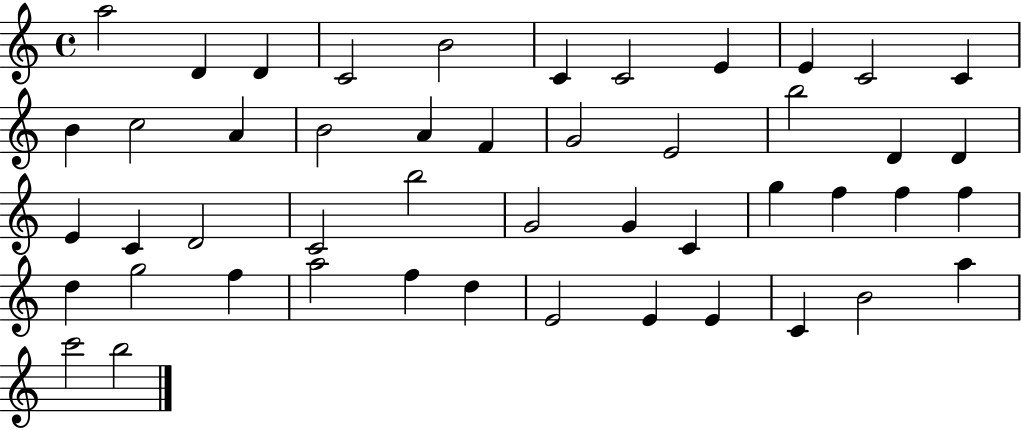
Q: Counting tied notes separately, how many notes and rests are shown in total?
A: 48